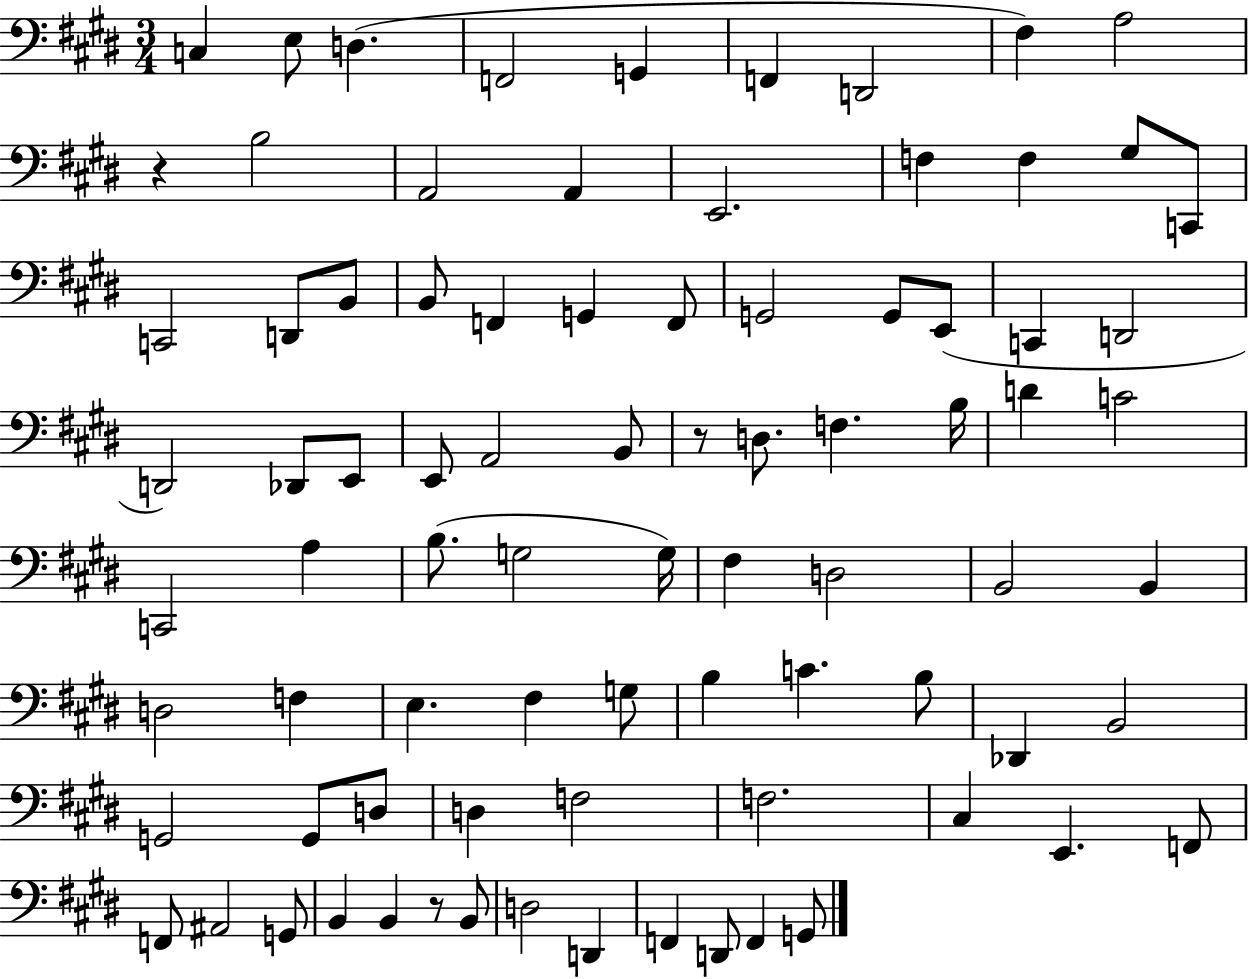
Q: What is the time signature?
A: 3/4